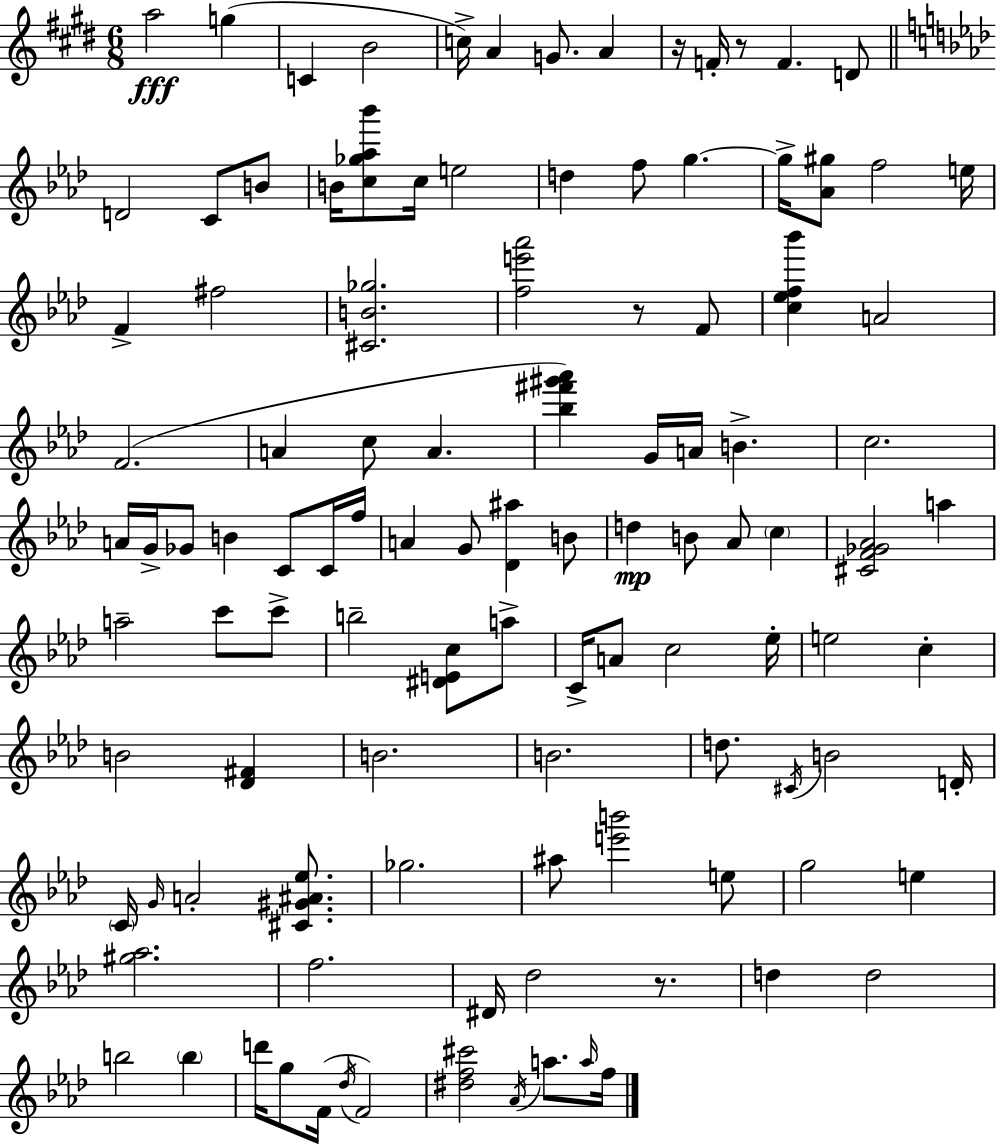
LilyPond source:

{
  \clef treble
  \numericTimeSignature
  \time 6/8
  \key e \major
  a''2\fff g''4( | c'4 b'2 | c''16->) a'4 g'8. a'4 | r16 f'16-. r8 f'4. d'8 | \break \bar "||" \break \key aes \major d'2 c'8 b'8 | b'16 <c'' ges'' aes'' bes'''>8 c''16 e''2 | d''4 f''8 g''4.~ | g''16-> <aes' gis''>8 f''2 e''16 | \break f'4-> fis''2 | <cis' b' ges''>2. | <f'' e''' aes'''>2 r8 f'8 | <c'' ees'' f'' bes'''>4 a'2 | \break f'2.( | a'4 c''8 a'4. | <bes'' fis''' gis''' aes'''>4) g'16 a'16 b'4.-> | c''2. | \break a'16 g'16-> ges'8 b'4 c'8 c'16 f''16 | a'4 g'8 <des' ais''>4 b'8 | d''4\mp b'8 aes'8 \parenthesize c''4 | <cis' f' ges' aes'>2 a''4 | \break a''2-- c'''8 c'''8-> | b''2-- <dis' e' c''>8 a''8-> | c'16-> a'8 c''2 ees''16-. | e''2 c''4-. | \break b'2 <des' fis'>4 | b'2. | b'2. | d''8. \acciaccatura { cis'16 } b'2 d'16-. | \break \parenthesize c'16 \grace { g'16 } a'2-. <cis' gis' ais' ees''>8. | ges''2. | ais''8 <e''' b'''>2 e''8 | g''2 e''4 | \break <gis'' aes''>2. | f''2. | dis'16 des''2 r8. | d''4 d''2 | \break b''2 \parenthesize b''4 | d'''16 g''8 f'16( \acciaccatura { des''16 } f'2) | <dis'' f'' cis'''>2 \acciaccatura { aes'16 } a''8. \grace { a''16 } f''16 | \bar "|."
}